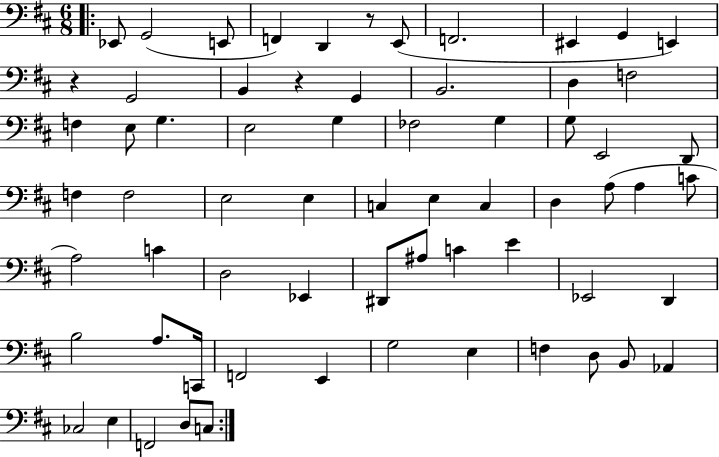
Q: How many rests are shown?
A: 3